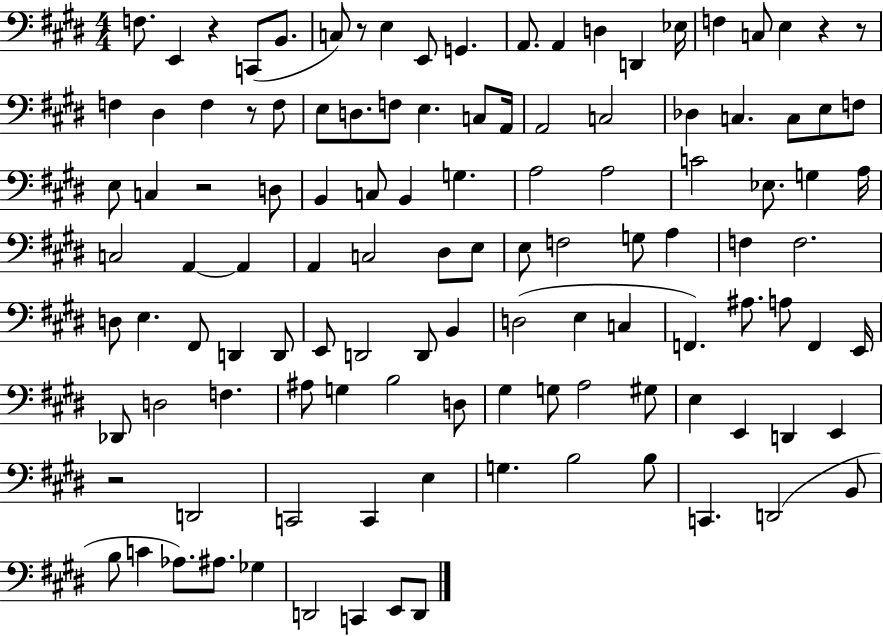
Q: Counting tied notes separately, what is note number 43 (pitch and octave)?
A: C4